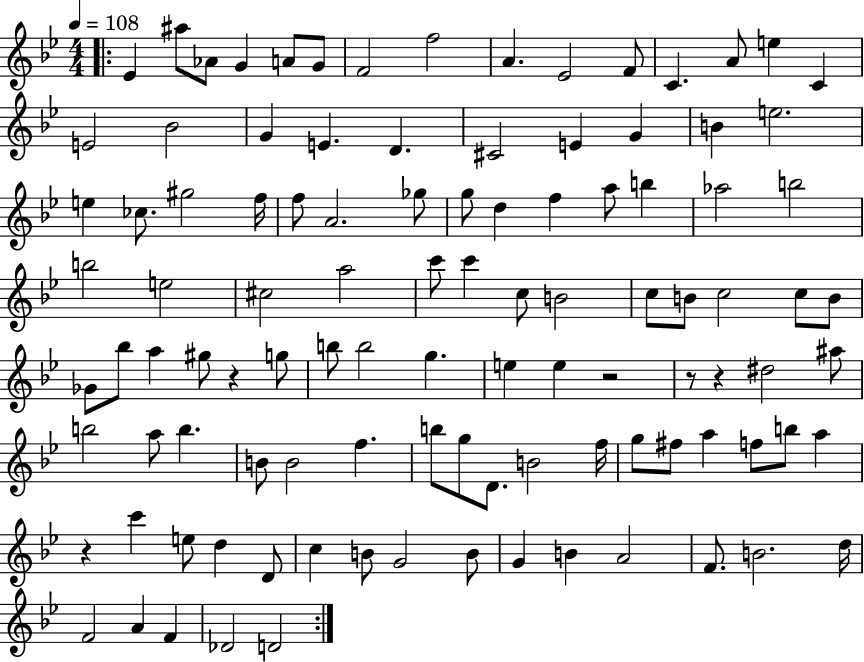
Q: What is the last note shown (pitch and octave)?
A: D4